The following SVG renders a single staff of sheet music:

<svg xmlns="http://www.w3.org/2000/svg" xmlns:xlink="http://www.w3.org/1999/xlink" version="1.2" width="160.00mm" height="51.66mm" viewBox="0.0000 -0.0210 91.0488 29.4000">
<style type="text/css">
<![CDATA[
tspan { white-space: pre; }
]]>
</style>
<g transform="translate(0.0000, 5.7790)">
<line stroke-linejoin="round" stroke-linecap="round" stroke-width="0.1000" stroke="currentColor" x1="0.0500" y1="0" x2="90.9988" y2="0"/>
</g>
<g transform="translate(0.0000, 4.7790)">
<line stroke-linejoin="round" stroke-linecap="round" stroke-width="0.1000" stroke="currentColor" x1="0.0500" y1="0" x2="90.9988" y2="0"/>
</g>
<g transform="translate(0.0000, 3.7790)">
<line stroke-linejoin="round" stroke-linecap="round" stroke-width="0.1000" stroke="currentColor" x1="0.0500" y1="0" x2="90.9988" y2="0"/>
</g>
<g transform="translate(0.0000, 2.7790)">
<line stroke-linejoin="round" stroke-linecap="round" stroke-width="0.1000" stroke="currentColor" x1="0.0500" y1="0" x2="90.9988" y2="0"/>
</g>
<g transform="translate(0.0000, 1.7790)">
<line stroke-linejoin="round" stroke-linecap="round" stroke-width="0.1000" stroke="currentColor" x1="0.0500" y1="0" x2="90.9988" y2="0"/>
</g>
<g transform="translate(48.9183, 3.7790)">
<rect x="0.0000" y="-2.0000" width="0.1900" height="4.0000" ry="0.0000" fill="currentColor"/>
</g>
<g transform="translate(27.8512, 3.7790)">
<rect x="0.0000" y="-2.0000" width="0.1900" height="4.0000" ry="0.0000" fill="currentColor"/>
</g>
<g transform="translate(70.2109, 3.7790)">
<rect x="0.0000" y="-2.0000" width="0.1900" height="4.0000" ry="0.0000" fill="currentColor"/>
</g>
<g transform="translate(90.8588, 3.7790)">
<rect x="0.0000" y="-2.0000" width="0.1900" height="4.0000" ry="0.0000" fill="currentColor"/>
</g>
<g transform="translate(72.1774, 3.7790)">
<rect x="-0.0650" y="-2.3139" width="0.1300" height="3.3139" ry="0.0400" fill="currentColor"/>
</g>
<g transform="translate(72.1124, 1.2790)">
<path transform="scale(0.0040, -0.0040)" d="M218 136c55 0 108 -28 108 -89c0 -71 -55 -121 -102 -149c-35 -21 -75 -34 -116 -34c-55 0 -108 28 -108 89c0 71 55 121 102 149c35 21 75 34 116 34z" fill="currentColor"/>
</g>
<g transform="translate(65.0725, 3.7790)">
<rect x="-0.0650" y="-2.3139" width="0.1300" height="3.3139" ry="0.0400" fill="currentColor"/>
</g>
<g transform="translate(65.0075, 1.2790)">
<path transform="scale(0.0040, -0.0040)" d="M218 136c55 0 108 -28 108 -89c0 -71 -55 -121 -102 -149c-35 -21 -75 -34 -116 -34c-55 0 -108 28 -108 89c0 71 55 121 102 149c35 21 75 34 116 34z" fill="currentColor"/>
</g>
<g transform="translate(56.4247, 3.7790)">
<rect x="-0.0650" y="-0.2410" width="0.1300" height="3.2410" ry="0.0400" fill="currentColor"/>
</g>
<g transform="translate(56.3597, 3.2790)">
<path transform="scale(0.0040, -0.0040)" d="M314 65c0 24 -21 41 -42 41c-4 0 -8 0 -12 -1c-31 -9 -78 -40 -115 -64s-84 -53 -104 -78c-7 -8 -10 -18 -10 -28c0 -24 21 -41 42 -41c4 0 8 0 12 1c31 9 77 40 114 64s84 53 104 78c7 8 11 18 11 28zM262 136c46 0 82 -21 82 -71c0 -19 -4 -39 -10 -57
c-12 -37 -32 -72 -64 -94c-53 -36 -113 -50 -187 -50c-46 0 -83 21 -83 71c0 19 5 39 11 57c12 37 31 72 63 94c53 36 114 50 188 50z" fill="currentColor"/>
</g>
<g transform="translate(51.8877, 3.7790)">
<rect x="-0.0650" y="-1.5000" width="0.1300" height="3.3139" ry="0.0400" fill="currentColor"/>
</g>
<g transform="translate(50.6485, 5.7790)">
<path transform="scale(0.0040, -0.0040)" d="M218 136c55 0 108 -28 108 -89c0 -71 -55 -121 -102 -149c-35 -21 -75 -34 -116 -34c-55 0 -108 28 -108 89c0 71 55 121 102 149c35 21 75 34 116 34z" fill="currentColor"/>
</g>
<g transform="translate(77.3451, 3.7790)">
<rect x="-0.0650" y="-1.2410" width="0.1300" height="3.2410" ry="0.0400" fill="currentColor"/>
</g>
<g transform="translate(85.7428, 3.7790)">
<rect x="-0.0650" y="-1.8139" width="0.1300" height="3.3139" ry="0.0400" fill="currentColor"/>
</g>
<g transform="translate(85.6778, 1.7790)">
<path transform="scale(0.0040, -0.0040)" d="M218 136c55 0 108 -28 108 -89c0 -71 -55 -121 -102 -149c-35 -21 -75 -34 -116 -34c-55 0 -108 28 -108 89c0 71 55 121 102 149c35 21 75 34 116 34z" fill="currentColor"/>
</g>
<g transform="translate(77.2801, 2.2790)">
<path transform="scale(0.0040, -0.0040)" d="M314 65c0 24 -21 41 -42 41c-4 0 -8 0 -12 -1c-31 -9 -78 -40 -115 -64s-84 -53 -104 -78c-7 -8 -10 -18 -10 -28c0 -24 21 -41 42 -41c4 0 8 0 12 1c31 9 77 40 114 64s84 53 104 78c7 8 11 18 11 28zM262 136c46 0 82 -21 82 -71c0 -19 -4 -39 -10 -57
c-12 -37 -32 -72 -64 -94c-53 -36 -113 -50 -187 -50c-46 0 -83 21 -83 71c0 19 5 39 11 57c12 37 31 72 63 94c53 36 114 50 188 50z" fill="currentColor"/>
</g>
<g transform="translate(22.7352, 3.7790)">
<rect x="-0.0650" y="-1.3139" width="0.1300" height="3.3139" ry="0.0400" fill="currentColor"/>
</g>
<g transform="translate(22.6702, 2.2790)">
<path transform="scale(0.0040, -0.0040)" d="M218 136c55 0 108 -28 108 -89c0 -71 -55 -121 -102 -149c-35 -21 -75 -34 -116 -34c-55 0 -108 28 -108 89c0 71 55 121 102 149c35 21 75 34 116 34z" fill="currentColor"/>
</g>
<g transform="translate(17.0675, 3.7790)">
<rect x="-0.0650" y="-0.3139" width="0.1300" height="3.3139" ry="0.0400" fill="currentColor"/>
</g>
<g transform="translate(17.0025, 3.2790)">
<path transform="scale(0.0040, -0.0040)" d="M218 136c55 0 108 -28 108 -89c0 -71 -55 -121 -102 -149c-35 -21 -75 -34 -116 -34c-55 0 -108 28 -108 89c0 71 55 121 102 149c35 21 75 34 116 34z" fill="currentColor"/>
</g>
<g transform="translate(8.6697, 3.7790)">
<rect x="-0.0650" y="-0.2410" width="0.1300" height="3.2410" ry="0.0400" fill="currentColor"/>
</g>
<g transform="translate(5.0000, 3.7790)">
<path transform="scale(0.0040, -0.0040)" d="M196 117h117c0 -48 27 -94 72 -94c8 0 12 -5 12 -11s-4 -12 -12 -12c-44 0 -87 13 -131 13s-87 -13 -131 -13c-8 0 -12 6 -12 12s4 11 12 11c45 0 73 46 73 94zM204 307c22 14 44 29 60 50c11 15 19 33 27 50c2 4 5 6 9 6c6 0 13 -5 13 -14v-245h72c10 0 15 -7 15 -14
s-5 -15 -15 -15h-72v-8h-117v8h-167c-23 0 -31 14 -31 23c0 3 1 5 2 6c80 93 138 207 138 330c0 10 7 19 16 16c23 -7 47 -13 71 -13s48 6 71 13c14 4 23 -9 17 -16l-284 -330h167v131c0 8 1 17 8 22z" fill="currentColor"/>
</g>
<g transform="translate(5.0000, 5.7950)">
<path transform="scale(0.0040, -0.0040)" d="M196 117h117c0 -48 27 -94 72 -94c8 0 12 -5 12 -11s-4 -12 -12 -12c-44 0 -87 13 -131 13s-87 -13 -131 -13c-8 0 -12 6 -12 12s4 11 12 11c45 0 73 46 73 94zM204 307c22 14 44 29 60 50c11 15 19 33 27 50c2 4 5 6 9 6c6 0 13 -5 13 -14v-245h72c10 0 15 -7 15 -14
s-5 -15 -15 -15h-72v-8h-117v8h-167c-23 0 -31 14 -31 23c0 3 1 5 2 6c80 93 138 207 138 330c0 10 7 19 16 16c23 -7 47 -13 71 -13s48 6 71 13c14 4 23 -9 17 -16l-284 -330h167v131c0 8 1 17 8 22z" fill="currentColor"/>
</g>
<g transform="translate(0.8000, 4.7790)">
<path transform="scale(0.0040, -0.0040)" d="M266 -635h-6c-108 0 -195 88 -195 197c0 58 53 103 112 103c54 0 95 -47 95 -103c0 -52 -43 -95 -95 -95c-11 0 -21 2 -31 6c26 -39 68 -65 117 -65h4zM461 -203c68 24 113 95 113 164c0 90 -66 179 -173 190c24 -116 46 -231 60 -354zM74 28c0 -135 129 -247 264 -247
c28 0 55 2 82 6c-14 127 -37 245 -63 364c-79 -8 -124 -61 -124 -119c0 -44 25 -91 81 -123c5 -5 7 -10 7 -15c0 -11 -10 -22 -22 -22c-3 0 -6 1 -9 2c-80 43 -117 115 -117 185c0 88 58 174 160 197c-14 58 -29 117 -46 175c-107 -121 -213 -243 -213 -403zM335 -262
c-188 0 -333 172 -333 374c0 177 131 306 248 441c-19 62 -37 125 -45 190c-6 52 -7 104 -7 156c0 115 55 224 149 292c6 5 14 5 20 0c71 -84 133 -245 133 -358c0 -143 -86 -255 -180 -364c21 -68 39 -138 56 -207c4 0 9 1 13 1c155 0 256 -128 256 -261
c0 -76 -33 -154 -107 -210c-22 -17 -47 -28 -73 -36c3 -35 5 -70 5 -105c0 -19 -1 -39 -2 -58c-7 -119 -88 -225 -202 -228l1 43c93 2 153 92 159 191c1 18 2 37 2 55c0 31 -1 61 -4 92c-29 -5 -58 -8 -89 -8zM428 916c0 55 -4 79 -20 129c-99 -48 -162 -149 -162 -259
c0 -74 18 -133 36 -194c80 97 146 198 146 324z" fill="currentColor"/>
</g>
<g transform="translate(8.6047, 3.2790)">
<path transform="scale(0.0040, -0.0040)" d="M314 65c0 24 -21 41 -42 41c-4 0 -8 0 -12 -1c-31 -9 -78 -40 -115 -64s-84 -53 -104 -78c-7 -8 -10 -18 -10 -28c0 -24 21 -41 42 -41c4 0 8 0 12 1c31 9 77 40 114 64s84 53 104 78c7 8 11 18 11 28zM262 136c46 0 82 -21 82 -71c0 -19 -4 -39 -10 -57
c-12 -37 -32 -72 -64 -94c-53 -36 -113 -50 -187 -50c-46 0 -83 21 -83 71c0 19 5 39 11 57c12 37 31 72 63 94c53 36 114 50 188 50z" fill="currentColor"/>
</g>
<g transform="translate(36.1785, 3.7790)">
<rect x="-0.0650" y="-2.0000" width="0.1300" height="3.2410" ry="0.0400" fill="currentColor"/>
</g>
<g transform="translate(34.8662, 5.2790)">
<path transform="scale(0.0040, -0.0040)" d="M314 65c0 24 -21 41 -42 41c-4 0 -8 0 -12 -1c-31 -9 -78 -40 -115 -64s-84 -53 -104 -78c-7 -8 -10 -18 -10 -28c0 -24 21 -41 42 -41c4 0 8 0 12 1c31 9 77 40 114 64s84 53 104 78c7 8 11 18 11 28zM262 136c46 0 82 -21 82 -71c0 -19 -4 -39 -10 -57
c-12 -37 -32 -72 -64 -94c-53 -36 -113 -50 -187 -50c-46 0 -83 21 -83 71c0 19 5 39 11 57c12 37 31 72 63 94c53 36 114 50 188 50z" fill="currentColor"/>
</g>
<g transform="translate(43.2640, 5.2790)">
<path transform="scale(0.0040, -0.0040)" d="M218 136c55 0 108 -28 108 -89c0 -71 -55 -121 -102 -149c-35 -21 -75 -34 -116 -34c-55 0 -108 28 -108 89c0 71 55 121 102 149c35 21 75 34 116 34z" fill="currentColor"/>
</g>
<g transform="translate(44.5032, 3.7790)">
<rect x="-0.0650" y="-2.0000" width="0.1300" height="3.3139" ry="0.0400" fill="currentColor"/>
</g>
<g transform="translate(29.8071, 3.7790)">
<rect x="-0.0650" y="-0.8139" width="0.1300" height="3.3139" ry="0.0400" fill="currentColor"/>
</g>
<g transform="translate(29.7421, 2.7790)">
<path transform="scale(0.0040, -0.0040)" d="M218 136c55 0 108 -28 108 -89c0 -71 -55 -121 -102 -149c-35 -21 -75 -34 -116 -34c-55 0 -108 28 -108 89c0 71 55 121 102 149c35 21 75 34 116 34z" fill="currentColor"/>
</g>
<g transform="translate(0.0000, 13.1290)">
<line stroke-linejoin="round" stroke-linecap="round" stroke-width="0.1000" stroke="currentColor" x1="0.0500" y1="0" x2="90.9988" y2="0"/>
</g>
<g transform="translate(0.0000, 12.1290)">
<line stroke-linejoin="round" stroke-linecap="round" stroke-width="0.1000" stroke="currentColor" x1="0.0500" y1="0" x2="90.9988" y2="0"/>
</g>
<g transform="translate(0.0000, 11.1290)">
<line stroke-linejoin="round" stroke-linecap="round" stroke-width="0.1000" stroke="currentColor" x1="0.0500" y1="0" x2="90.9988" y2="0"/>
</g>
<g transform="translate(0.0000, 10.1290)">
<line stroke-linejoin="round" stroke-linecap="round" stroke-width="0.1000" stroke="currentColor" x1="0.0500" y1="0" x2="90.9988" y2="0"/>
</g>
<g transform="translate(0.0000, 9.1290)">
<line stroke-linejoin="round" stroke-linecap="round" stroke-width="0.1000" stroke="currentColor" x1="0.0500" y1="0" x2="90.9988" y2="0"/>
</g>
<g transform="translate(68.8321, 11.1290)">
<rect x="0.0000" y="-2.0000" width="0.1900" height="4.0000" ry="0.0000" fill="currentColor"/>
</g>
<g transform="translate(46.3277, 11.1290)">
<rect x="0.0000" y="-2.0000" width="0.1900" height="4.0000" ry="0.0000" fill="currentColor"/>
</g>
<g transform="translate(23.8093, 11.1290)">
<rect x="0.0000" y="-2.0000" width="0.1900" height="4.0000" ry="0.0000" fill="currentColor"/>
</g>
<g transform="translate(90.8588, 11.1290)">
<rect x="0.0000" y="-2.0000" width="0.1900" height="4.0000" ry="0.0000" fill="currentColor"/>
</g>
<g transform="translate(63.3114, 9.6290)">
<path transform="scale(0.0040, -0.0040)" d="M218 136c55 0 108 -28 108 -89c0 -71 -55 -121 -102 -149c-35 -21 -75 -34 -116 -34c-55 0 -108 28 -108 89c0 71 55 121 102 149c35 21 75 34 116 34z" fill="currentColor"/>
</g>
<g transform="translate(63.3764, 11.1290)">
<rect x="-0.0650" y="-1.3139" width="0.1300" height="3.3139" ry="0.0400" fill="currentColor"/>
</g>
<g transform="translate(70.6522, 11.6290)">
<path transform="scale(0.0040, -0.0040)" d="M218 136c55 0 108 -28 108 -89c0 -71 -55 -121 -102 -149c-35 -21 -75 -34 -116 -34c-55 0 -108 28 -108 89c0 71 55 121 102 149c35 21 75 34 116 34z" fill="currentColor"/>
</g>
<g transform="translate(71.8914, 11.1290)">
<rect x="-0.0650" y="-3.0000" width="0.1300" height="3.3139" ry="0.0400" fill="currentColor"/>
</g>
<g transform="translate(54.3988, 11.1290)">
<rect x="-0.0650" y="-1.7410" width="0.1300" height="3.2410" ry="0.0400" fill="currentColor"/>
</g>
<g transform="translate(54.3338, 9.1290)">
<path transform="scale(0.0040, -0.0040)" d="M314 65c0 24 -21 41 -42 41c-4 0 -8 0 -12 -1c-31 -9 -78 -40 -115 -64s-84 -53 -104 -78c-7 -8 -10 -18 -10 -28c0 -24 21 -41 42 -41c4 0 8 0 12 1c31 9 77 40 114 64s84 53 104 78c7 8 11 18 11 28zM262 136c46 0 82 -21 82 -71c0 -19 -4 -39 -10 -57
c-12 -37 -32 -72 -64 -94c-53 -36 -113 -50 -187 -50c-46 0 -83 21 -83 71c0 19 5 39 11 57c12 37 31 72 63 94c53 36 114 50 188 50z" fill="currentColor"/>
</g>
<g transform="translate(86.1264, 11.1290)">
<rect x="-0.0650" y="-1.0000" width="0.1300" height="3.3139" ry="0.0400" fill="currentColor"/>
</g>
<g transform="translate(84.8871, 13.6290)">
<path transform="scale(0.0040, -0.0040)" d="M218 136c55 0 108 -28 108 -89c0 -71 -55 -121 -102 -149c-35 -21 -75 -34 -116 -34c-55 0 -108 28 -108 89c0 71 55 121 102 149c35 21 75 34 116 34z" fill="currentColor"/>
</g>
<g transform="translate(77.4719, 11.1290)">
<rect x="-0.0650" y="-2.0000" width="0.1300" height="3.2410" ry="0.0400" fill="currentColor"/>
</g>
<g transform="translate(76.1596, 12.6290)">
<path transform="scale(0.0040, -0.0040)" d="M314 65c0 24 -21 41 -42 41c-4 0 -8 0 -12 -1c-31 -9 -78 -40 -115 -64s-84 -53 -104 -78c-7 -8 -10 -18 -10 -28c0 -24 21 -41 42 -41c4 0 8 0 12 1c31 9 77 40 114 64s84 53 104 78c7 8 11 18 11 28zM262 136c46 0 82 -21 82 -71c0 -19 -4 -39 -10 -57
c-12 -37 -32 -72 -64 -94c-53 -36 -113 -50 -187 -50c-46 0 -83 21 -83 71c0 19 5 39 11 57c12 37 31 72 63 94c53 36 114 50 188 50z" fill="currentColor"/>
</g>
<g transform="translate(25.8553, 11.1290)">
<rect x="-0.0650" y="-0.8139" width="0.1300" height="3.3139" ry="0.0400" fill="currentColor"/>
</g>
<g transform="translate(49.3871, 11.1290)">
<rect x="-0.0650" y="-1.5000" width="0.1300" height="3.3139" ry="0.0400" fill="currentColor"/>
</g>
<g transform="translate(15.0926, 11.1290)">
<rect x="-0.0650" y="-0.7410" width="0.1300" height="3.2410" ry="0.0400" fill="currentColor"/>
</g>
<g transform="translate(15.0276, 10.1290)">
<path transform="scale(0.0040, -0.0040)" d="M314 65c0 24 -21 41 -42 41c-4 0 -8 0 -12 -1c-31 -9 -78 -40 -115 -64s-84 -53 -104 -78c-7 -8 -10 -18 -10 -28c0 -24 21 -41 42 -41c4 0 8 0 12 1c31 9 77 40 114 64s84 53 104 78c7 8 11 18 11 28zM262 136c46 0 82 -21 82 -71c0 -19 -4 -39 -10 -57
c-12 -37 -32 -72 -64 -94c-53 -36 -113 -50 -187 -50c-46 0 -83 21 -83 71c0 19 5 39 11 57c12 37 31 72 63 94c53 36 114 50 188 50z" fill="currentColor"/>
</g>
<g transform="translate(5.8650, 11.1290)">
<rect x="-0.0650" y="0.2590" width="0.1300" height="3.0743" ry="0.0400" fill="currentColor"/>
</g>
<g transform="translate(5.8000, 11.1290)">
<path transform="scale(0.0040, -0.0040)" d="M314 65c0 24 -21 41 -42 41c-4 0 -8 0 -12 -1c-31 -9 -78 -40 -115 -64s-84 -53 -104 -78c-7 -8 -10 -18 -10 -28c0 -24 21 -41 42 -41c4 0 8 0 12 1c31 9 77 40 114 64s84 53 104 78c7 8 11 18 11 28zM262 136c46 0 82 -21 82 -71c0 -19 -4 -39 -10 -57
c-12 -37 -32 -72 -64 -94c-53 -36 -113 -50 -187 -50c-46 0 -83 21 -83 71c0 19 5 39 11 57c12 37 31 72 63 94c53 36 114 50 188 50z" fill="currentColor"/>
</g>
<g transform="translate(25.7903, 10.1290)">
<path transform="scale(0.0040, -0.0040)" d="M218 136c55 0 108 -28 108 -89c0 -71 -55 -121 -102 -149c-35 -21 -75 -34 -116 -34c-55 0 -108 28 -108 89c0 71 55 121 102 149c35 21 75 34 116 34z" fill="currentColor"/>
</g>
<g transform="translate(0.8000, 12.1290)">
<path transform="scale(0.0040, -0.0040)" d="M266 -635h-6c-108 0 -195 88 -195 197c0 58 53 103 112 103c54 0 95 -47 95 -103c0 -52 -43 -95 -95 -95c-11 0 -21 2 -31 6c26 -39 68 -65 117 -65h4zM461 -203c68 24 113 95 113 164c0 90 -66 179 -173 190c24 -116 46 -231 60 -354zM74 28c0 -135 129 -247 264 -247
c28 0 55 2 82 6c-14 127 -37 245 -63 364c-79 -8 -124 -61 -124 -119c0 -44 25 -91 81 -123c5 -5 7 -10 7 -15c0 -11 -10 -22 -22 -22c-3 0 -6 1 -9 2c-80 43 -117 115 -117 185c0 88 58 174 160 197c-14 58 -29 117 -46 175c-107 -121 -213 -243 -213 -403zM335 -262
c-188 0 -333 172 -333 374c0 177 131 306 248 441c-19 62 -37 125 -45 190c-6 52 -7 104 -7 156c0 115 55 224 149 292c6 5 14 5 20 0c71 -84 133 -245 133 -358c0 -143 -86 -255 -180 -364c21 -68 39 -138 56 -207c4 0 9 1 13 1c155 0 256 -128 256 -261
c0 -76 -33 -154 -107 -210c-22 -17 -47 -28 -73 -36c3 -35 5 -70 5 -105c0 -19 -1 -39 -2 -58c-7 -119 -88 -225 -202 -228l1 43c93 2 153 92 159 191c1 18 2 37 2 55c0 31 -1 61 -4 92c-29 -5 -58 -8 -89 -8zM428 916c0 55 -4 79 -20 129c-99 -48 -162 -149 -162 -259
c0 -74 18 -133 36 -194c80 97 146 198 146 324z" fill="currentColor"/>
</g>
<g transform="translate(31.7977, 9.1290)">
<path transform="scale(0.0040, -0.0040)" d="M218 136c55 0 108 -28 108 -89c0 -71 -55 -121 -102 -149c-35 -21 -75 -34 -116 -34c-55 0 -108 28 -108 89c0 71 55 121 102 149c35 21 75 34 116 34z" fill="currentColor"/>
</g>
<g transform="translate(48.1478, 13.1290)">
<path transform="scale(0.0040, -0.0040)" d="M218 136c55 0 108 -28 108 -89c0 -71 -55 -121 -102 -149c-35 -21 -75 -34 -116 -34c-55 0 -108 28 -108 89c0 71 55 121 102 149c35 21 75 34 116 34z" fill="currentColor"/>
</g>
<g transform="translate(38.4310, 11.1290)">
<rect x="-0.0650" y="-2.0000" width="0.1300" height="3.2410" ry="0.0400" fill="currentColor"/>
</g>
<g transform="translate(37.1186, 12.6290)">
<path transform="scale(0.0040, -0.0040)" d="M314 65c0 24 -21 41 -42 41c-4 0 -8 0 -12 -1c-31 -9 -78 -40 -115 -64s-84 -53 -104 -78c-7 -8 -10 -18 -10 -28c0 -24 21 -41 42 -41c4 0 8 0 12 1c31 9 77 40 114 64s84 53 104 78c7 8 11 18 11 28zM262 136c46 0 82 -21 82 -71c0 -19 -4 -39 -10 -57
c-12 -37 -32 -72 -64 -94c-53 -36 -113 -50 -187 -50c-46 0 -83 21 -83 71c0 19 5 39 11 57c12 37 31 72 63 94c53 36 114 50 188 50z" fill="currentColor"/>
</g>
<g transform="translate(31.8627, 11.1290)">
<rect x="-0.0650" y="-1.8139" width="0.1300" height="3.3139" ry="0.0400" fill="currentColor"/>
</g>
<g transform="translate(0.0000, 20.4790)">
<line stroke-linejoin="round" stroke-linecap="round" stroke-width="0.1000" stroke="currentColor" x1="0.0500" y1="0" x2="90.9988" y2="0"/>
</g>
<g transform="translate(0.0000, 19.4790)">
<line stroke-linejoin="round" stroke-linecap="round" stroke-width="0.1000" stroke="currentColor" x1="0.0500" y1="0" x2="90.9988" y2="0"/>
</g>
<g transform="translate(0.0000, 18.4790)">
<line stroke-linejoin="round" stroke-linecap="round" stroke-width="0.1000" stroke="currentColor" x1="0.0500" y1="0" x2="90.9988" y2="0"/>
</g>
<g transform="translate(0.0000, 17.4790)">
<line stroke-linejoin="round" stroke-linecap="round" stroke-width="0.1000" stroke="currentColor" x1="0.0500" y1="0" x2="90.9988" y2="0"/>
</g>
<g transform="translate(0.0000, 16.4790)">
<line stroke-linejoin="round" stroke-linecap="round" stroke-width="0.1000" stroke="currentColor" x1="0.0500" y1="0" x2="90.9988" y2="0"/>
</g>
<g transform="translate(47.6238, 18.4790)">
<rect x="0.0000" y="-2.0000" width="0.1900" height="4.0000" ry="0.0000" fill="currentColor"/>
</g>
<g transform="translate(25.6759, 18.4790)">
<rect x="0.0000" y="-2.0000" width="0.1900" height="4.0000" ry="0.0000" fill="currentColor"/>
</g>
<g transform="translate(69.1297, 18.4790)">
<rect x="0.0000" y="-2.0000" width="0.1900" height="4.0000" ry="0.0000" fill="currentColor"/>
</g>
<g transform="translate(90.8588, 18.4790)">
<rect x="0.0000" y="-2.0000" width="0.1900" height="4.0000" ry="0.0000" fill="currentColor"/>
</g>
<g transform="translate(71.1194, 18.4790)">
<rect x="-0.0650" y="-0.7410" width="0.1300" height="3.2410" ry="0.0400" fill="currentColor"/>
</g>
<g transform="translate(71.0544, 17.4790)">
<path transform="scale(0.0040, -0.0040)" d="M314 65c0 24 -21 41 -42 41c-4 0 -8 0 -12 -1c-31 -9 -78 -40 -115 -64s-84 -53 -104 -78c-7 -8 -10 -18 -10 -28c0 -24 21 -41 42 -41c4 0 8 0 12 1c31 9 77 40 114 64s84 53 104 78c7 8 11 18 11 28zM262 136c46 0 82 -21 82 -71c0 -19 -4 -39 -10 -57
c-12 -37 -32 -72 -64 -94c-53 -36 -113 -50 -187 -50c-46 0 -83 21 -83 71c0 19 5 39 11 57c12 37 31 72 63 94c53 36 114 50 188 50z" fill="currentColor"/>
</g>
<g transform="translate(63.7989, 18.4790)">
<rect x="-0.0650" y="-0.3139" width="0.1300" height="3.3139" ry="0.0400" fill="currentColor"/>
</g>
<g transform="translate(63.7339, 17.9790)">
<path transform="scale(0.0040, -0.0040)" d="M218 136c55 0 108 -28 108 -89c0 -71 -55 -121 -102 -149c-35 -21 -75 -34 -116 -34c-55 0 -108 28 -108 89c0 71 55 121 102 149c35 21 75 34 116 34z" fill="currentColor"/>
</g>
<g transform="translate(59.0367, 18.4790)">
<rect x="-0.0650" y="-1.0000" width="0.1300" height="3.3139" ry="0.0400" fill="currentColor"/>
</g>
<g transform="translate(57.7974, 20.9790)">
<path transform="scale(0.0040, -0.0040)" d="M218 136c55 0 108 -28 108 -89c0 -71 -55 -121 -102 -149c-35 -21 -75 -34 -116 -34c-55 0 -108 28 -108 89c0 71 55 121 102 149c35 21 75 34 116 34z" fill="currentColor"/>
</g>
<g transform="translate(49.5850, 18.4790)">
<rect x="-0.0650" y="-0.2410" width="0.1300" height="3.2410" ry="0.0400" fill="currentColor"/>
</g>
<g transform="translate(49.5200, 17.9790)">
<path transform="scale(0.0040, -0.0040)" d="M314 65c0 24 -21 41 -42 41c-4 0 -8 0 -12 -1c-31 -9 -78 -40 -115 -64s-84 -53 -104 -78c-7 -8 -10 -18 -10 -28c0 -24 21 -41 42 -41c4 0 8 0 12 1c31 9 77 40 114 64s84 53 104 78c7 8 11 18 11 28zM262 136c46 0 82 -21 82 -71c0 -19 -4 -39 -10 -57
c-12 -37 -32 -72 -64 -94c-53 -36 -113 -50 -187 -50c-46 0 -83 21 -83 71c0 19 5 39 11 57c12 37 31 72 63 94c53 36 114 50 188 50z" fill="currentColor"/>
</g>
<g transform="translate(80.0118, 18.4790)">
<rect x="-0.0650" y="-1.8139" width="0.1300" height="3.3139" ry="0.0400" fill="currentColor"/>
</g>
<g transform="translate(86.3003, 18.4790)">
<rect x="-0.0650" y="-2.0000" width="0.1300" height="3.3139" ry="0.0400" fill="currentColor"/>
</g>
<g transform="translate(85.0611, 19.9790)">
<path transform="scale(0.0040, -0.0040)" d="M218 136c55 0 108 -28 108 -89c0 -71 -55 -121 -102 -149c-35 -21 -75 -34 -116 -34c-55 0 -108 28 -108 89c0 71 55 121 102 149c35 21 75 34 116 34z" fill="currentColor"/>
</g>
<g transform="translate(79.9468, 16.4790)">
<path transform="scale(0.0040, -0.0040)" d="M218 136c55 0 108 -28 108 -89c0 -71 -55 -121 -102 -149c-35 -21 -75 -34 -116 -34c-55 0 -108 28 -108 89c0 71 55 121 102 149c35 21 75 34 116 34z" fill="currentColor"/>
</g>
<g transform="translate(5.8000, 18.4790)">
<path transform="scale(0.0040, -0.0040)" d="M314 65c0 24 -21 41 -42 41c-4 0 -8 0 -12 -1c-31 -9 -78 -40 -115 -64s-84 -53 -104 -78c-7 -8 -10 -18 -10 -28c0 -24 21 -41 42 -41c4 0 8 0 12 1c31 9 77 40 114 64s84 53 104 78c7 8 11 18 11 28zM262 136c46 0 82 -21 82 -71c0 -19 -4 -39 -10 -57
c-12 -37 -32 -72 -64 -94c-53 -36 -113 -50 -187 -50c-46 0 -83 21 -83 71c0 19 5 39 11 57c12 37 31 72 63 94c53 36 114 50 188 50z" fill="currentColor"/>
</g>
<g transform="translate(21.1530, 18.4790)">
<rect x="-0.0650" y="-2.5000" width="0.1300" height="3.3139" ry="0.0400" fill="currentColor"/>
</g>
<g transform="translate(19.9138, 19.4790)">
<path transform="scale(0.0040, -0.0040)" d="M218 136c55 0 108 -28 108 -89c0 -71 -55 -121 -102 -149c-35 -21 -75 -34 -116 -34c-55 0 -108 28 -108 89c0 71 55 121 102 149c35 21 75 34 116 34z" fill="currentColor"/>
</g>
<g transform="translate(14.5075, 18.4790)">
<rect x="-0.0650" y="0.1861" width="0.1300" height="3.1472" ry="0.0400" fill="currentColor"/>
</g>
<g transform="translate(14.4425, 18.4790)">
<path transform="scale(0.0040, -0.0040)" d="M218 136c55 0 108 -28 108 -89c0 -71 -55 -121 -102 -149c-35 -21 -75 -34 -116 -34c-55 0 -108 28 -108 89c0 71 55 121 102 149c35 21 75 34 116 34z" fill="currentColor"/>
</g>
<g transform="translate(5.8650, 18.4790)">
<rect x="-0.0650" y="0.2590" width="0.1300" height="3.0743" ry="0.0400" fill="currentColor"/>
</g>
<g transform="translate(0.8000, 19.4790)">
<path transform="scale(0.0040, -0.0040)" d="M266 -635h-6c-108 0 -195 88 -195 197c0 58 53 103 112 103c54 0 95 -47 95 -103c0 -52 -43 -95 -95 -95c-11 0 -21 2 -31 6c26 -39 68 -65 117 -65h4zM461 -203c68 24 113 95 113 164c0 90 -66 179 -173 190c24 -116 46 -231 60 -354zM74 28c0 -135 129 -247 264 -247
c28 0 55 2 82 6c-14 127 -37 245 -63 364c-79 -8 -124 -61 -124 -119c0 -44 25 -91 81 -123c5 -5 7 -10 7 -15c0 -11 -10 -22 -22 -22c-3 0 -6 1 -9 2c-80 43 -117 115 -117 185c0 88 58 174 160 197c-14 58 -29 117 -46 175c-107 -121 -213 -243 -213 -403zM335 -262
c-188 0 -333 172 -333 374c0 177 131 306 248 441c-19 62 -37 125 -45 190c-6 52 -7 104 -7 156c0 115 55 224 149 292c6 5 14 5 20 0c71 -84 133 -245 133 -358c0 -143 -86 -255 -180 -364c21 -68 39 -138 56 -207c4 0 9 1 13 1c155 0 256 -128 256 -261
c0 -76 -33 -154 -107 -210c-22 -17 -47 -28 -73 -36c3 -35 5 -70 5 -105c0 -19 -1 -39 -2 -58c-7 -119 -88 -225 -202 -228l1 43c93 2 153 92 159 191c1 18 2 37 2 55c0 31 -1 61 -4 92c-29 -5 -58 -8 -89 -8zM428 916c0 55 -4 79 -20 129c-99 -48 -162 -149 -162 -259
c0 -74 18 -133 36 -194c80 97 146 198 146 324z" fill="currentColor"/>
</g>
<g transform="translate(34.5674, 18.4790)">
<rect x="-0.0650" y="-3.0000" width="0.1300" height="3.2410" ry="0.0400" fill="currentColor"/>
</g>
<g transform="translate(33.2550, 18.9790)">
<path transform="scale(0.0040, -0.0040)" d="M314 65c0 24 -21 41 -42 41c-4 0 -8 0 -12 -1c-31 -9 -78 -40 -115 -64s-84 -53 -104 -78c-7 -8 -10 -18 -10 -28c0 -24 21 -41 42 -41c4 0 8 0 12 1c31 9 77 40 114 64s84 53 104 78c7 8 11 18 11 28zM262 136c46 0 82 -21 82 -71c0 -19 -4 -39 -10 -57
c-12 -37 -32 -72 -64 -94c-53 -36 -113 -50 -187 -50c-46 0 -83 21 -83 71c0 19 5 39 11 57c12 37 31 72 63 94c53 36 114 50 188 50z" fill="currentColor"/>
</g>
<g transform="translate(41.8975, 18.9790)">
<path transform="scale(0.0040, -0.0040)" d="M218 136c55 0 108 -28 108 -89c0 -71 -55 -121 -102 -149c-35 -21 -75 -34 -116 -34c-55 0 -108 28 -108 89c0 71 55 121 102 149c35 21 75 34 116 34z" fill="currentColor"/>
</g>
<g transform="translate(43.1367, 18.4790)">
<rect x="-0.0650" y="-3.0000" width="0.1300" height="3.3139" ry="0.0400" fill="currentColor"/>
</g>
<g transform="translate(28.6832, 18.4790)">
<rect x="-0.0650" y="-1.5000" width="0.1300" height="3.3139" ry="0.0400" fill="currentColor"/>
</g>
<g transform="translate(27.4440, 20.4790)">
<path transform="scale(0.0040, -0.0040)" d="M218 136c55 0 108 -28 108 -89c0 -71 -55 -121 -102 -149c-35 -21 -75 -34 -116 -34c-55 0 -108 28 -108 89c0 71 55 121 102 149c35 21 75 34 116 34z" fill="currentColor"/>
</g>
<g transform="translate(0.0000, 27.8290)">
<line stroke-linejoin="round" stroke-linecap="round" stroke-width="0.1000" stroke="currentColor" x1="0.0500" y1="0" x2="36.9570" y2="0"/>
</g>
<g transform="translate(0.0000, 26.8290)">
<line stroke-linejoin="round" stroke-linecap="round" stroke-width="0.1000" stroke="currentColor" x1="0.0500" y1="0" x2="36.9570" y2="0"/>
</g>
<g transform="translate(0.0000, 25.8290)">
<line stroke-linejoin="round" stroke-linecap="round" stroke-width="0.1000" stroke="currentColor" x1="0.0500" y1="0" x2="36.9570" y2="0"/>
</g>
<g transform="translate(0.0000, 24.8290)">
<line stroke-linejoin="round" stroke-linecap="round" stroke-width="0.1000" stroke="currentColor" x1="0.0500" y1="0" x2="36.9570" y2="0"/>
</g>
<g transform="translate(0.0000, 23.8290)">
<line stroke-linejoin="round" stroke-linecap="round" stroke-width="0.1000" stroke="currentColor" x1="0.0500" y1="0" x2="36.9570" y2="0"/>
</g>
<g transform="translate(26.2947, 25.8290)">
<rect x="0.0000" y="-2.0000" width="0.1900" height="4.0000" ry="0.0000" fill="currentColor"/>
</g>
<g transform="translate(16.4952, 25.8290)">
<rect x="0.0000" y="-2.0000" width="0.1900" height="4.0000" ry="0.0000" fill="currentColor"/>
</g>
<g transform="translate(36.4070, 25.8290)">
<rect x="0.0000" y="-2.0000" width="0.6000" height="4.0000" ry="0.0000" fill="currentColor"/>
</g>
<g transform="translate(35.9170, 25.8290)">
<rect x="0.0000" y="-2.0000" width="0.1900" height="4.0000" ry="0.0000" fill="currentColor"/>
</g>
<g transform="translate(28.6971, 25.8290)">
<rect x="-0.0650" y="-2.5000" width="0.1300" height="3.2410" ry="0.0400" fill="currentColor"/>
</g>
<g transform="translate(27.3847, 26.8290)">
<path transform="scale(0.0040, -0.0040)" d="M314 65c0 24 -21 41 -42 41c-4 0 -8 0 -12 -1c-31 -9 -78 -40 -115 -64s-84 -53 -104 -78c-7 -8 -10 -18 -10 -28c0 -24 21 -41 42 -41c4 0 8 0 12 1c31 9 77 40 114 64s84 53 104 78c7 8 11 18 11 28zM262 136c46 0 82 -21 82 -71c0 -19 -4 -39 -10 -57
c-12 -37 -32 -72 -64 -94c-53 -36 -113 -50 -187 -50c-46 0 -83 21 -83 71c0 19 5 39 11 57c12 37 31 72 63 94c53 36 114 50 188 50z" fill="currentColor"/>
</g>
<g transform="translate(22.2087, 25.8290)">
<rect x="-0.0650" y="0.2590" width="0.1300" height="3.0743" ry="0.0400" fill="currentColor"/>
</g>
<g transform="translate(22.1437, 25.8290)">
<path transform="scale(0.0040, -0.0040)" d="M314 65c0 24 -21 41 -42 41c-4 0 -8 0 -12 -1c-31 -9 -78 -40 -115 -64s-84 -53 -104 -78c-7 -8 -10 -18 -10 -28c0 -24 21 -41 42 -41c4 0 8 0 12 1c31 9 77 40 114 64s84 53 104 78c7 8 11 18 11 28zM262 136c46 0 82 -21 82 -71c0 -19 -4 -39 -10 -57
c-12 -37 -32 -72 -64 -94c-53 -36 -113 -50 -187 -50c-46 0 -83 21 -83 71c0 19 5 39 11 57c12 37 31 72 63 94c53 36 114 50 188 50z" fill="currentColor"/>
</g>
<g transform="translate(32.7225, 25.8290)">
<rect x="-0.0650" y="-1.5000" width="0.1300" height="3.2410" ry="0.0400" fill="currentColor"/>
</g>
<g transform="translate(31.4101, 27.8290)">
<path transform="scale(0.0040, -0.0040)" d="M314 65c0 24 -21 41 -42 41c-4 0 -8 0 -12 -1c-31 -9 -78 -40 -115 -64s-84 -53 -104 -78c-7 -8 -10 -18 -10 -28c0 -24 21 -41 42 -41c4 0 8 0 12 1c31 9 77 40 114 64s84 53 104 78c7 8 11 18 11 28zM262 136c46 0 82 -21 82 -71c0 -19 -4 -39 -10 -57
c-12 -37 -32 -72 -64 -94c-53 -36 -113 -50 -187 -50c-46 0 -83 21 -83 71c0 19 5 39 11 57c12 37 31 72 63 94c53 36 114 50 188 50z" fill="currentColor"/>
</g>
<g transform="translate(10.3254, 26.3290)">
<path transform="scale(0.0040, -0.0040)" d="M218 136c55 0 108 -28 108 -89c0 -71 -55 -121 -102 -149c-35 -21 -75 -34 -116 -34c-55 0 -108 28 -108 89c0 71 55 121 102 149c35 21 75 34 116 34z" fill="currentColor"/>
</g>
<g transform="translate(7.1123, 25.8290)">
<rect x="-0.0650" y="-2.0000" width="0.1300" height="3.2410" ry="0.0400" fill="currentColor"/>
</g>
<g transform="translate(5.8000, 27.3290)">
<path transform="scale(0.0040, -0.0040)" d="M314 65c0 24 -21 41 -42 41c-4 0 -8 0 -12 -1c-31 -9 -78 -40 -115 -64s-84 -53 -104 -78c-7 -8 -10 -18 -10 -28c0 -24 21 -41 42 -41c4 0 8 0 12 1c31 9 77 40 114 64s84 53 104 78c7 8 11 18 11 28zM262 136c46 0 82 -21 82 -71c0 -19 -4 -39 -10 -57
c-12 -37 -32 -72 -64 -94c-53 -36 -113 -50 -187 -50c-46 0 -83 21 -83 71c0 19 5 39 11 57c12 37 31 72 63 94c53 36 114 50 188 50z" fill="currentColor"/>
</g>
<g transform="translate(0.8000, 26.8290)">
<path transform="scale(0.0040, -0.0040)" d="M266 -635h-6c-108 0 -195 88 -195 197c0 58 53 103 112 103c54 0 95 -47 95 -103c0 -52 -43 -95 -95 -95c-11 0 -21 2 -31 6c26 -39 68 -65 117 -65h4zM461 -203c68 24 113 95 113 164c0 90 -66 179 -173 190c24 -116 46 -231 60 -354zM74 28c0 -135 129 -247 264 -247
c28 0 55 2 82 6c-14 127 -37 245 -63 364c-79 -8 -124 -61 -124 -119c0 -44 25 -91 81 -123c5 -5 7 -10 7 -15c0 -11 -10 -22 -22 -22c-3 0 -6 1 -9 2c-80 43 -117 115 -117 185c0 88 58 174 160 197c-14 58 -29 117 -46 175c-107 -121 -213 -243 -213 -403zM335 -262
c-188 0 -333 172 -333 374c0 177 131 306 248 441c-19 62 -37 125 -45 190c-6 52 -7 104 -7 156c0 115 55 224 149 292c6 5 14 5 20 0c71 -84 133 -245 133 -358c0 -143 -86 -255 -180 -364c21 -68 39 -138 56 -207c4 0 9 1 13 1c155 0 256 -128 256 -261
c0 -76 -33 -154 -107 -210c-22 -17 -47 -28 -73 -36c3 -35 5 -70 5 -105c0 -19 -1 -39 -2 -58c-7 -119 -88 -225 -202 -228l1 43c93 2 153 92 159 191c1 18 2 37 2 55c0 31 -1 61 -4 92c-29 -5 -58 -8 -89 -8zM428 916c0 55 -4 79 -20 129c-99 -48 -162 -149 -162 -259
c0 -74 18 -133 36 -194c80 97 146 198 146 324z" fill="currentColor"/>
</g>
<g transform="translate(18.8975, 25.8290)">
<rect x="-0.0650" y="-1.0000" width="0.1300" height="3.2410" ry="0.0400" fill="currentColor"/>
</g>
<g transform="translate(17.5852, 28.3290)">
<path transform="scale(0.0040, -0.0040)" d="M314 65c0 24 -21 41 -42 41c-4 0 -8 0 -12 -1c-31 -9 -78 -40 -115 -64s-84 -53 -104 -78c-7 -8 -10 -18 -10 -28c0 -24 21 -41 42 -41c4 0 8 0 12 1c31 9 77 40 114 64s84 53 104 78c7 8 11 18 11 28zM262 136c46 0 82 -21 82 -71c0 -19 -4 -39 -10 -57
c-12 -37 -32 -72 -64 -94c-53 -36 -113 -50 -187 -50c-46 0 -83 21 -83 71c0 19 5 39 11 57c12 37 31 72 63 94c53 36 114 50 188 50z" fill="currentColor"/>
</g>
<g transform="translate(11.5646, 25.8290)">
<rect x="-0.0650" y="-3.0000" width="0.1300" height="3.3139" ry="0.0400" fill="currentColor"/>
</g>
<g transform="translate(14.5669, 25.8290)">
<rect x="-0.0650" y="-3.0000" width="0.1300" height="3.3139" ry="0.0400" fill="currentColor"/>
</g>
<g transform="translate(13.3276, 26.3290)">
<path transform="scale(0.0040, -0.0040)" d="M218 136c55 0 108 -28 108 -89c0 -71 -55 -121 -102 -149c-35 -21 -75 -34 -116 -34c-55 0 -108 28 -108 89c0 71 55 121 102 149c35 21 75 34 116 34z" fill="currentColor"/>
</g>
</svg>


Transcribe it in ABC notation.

X:1
T:
M:4/4
L:1/8
K:C
c4 c2 e2 | d2 F4 F2 | E2 c4 g2 | g2 e4 f2 |
B4 d4 | d2 f2 F4 | E2 f4 e2 | A2 F4 D2 |
B4 B2 G2 | E2 A4 A2 | c4 D2 c2 | d4 f2 F2 |
F4 A2 A2 | D4 B4 | G4 E4 |]